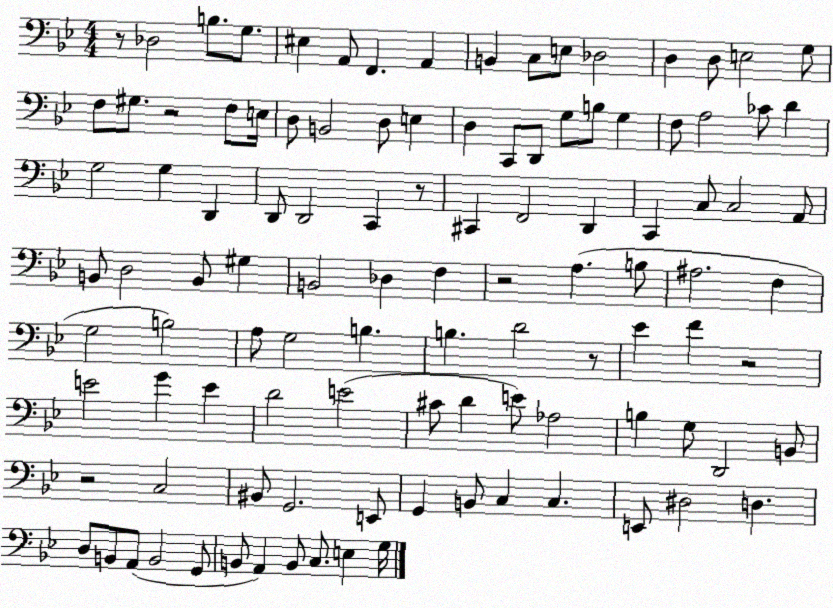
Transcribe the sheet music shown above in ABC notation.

X:1
T:
M:4/4
L:1/8
K:Bb clef=bass
z _D,4 =B,3/2 G,3/2 | ^E,2 A,, F,,3 A,,2 | =B,,2 C, =E, _D,4 | D,2 D, =E,4 G, |
F, ^G,3/2 z4 F, =E,/2 | D, =B,,4 D, =E,2 | D,2 C,, D,, G, =B, G,2 | F, A,4 _C D2 |
G,4 G,2 D,,2 | D,, D,,4 C,,2 z | ^C,,2 F,,4 D,,2 | C,,2 C, C,4 A,, |
=B,, D,4 =B,, ^G,2 | =B,,4 _D,2 F,2 | z4 (A,3 =B, | ^A,6 F,2 |
G,4 =B,4) | A, G,4 =B,3 | =B,3 D4 z | E2 F2 z4 |
=E4 G2 =E2 | D4 (=E4 | ^C D2 =E) _A,4 | =B,2 G, D,,4 =B,, |
z4 C,4 | ^B,, G,,6 =E,, | G,,2 =B,, C,2 C,3 | =E,, ^D,4 =D,3 |
D, =B,, (A,, =B,,4 G,, | =B,, A,,2) =B,, C,3/2 =E,2 G,/2 |]